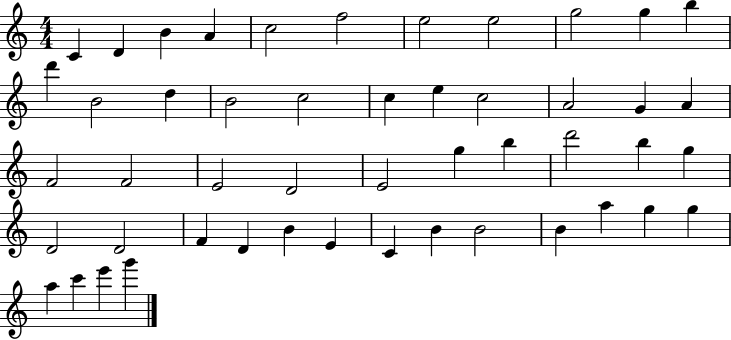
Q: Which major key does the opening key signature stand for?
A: C major